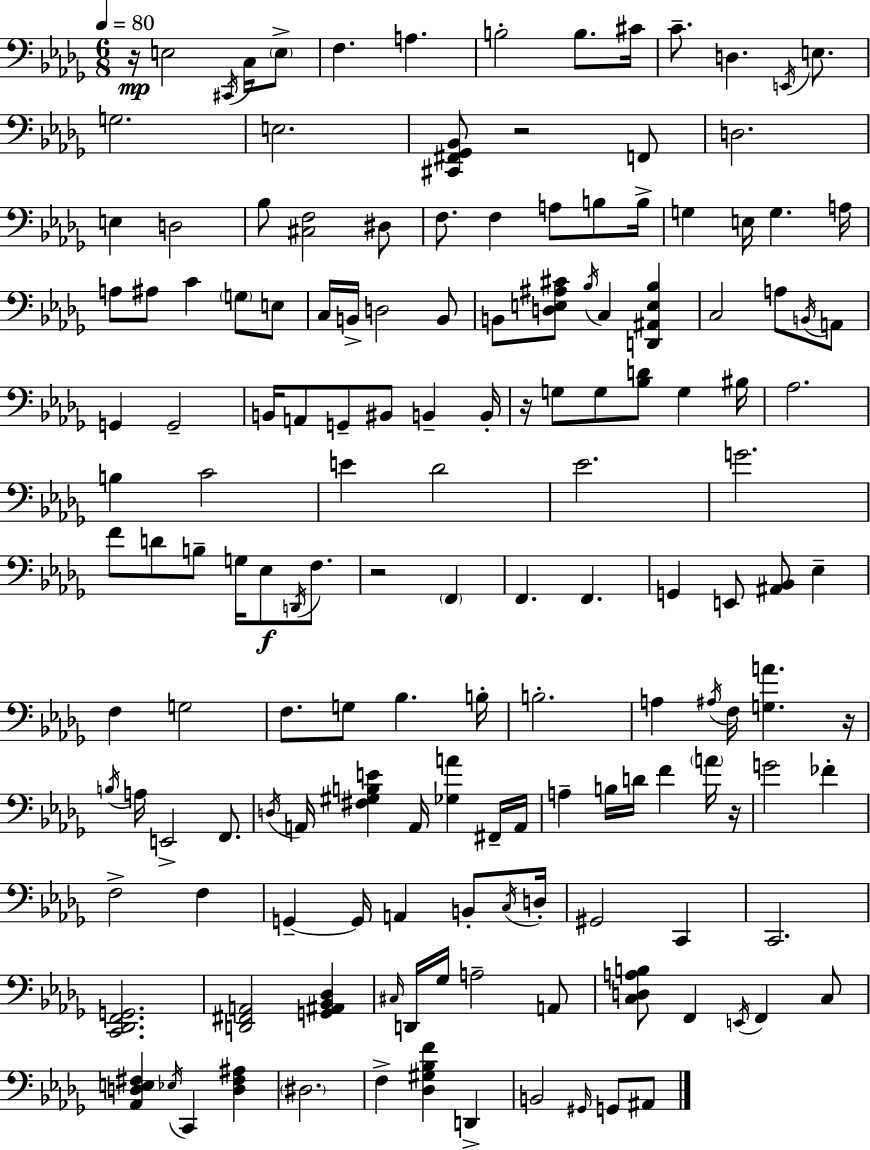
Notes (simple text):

R/s E3/h {C#2/s} C3/s E3/e F3/q. A3/q. B3/h B3/e. C#4/s C4/e. D3/q. {E2/s} E3/e. G3/h. E3/h. [C#2,F#2,Gb2,Bb2]/e R/h F2/e D3/h. E3/q D3/h Bb3/e [C#3,F3]/h D#3/e F3/e. F3/q A3/e B3/e B3/s G3/q E3/s G3/q. A3/s A3/e A#3/e C4/q G3/e E3/e C3/s B2/s D3/h B2/e B2/e [D3,E3,A#3,C#4]/e {Bb3/s} C3/q [D2,A#2,E3,Bb3]/q C3/h A3/e {B2/s} A2/e G2/q G2/h B2/s A2/e G2/e B#2/e B2/q B2/s R/s G3/e G3/e [Bb3,D4]/e G3/q B#3/s Ab3/h. B3/q C4/h E4/q Db4/h Eb4/h. G4/h. F4/e D4/e B3/e G3/s Eb3/e {D2/s} F3/e. R/h F2/q F2/q. F2/q. G2/q E2/e [A#2,Bb2]/e Eb3/q F3/q G3/h F3/e. G3/e Bb3/q. B3/s B3/h. A3/q {A#3/s} F3/s [G3,A4]/q. R/s {B3/s} A3/s E2/h F2/e. {D3/s} A2/s [F#3,G#3,B3,E4]/q A2/s [Gb3,A4]/q F#2/s A2/s A3/q B3/s D4/s F4/q A4/s R/s G4/h Fb4/q F3/h F3/q G2/q G2/s A2/q B2/e {C3/s} D3/s G#2/h C2/q C2/h. [C2,Db2,F2,G2]/h. [D2,F#2,A2]/h [G2,A#2,Bb2,Db3]/q {C#3/s} D2/s Gb3/s A3/h A2/e [C3,D3,A3,B3]/e F2/q {E2/s} F2/q C3/e [Ab2,D3,E3,F#3]/q {Eb3/s} C2/q [D3,F#3,A#3]/q D#3/h. F3/q [Db3,G#3,Bb3,F4]/q D2/q B2/h {G#2/s} G2/e A#2/e